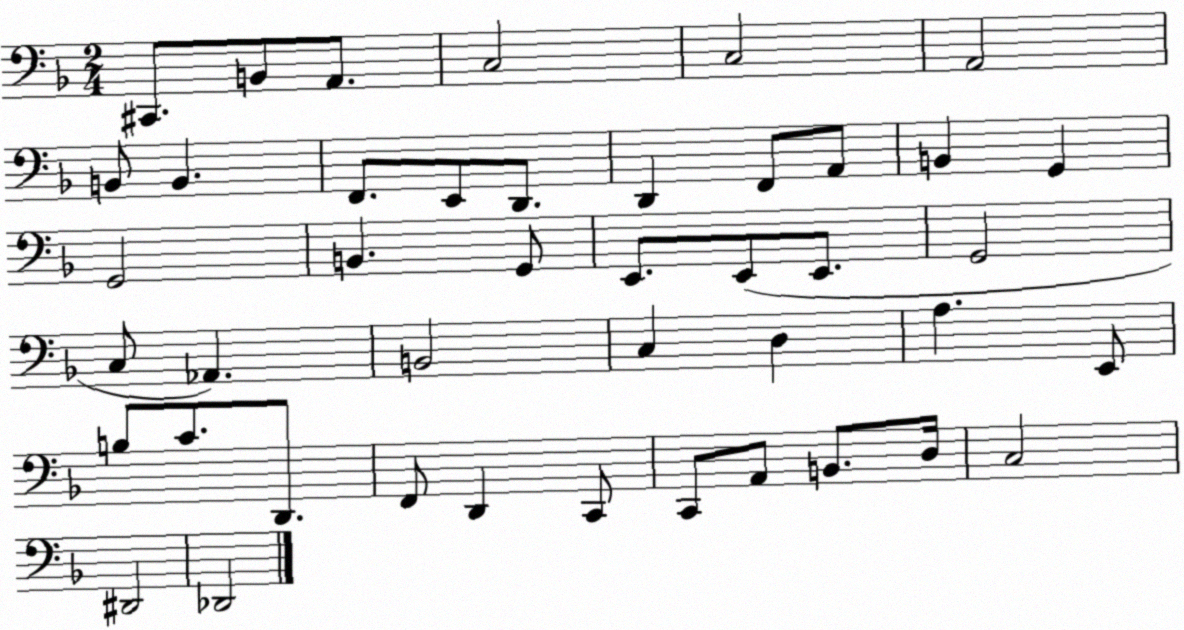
X:1
T:
M:2/4
L:1/8
K:F clef=bass
^C,,3/2 =B,, A,,3/2 | C,4 | C,4 | A,,4 |
=B,, =B,,3 | F,,3/2 E,, D,,3/2 | D,,2 F,, A,, | =B,,2 G,,2 |
G,,4 | =B,,3 G,, | E,,3/2 (E,, E,,3/2 | G,,4 |
C, _A,,3) | =B,,4 | C,2 D,2 | A,3 E,, |
=B, C3/2 D,,3/2 | F,, D,,2 C,, | C,, A,, =B,,3/2 D,/2 | C,4 |
^D,,4 | _D,,4 |]